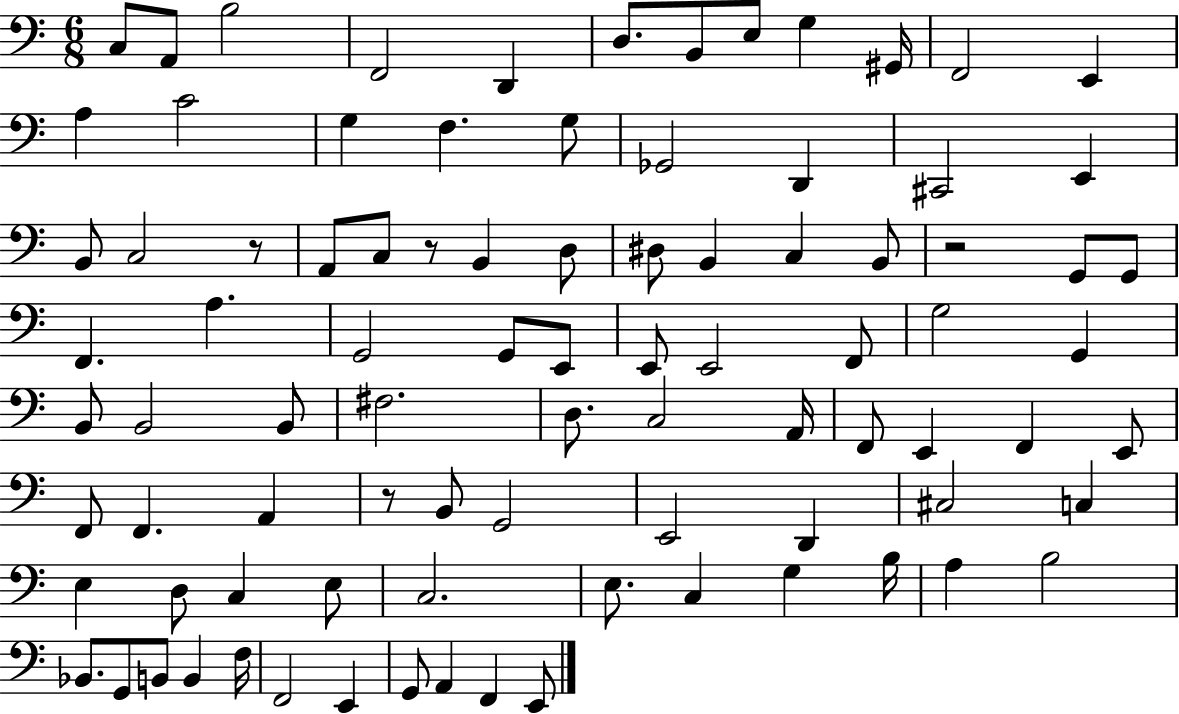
X:1
T:
M:6/8
L:1/8
K:C clef=bass
C, A,, B,4 | F,,4 D,,2 | D,3/2 B,, E, G,2 ^G,,/2 | F,,4 E,,2 |
A,2 C4 | G,2 F,3 G, | _G,,4 D,,2 | ^C,,4 E,,2 |
B,, C,4 z | A,, C, z B,,2 D, | ^D, B,,2 C,2 B,, | z4 G,, G,, |
F,,3 A,3 | G,,4 G,, E,, | E,, E,,4 F,, | G,4 G,,2 |
B,, B,,4 B,, | ^F,6 | D,3/2 C,4 A,,/2 | F,, E,,2 F,,2 E,, |
F,, F,,3 A,,2 | z B,, G,,4 | E,,4 D,,2 | ^C,4 =C,2 |
E,2 D, C,2 E, | C,6 | E,3/2 C,2 G,2 B,/2 | A,2 B,4 |
_B,,3/2 G,, =B,, =B,,2 F,/2 | F,,4 E,,2 | G,, A,,2 F,,2 E,, |]